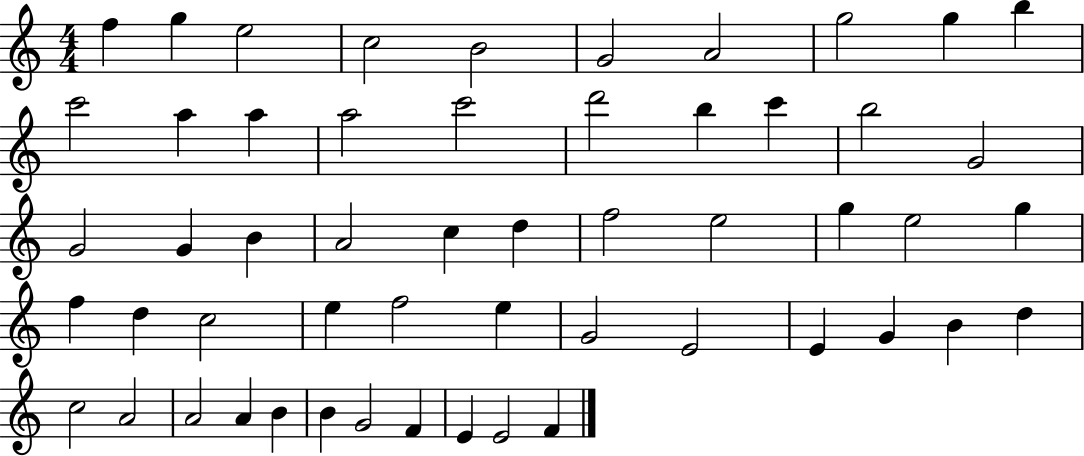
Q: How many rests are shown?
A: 0